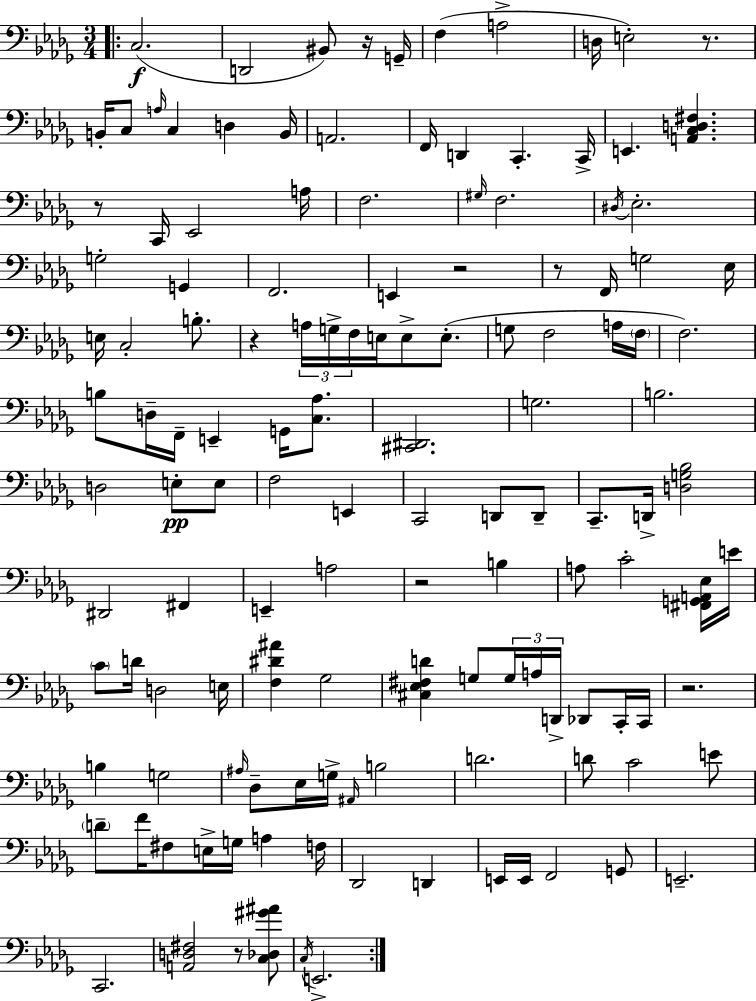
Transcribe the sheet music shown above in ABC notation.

X:1
T:
M:3/4
L:1/8
K:Bbm clef=bass
|: (!f!C,6 | =D,,4 ^B,,) z/2 !tenuto!=G,,/2 | (F,2 !accent!=A,4 | =D,/2 .=E,4) z3/2 |
.=B,,/2 C, {=A,/2} C,2 =D,2 =B,,/2 | =A,,6 | F,,/2 =D,,2 .C,,3 !accent!C,,/2 | =E,,3 [=A,,C,=D,^F,]3 |
z C,,/2 E,,4 =A,/2 | F,6 | {^G,/2} F,6 | {/^D,/2} .E,6 |
.=G,4 =G,,2 | F,,6 | =E,,2 z4 | z F,,/2 =G,4 E,/2 |
=E,/2 .C,4 .=B,3/2 | z2 (3=A,/2 !accent!=G,/2 F,/2 =E,/2 !accent!=E, (.=E,3/2 | =G, F,4 =A,/2 F,/2 | F,6) |
=B, !tenuto!=D,/2 !tenuto!F,,/2 !tenuto!=E,,2 =G,,/2 [C,A,]3/2 | [^C,,^D,,]6 | =G,6 | =B,6 |
=D,4 !pp!.=E, =E, | F,4 =E,,2 | C,,4 =D,, !tenuto!=D,, | !tenuto!C,,3/2 !accent!=D,,/2 [=D,=G,B,]4 |
^D,,4 ^F,,2 | !tenuto!=E,,2 =A,4 | z4 =B,2 | =A, .C4 [^F,,=G,,=A,,E,]/2 =E/2 |
C =D/2 =D,4 =E,/2 | [F,^D^A]2 G,4 | [^C,E,^F,=D]2 =G, (3=G,/2 =A,/2 !accent!=D,,/2 _D,, .=C,,/2 =C,,/2 | z6 |
=B,2 =G,4 | {^A,/2} !tenuto!D, E,/2 !accent!=G,/2 {^A,,/2} =B,4 | =D6 | =D C4 =E |
!tenuto!=D F/2 ^F, !accent!=E,/2 =G,/2 =A,2 =F,/2 | D,,4 =D,,2 | =E,,/2 =E,,/2 F,,4 =G,, | !tenuto!=E,,6 |
C,,6 | [=A,,=D,^F,]4 z [C,_D,^G^A] | {/C,/2} !accent!=E,,6 :|